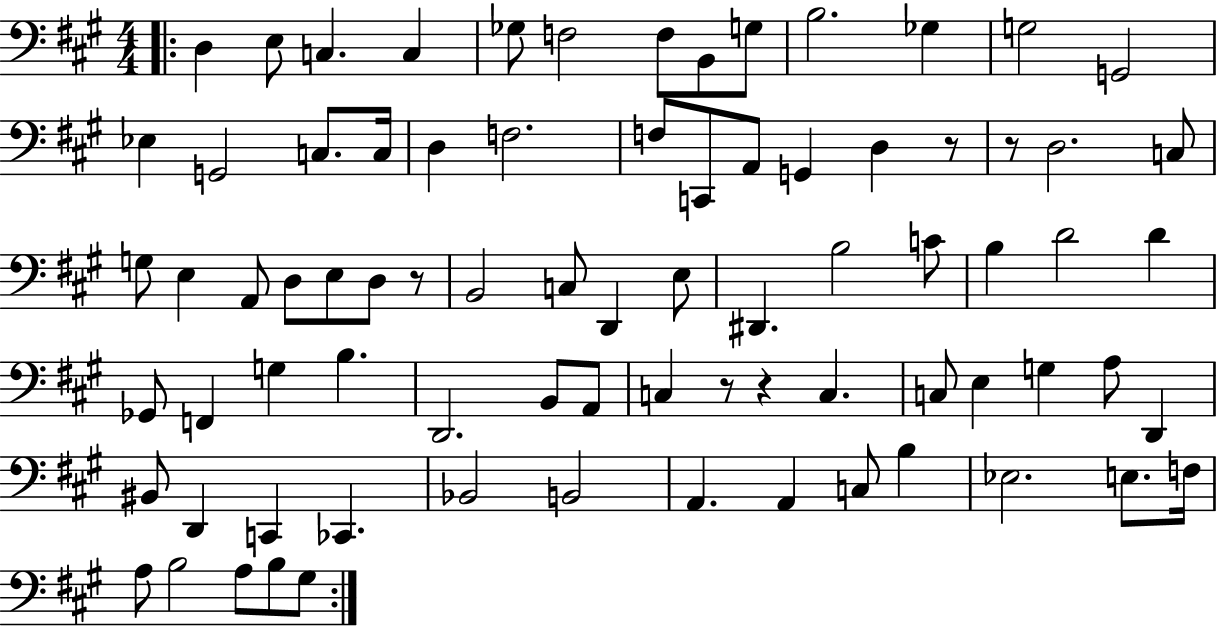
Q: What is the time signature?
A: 4/4